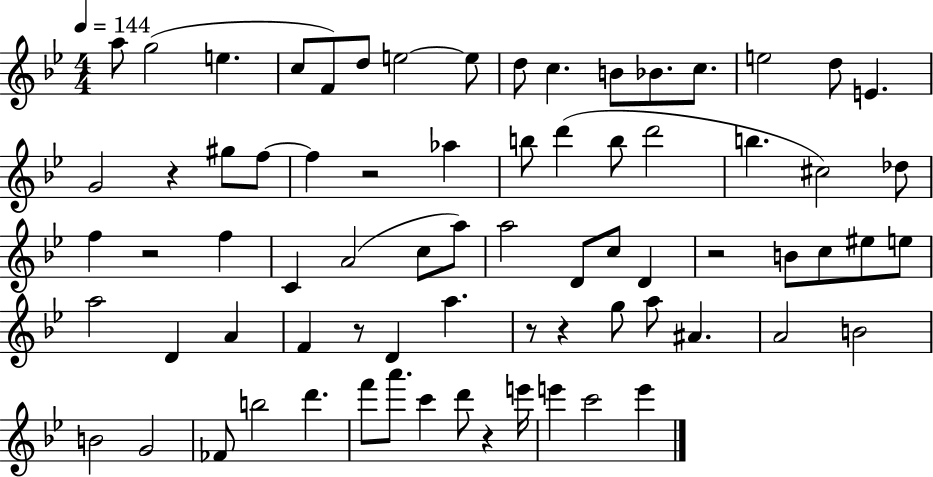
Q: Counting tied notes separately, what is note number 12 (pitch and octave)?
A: Bb4